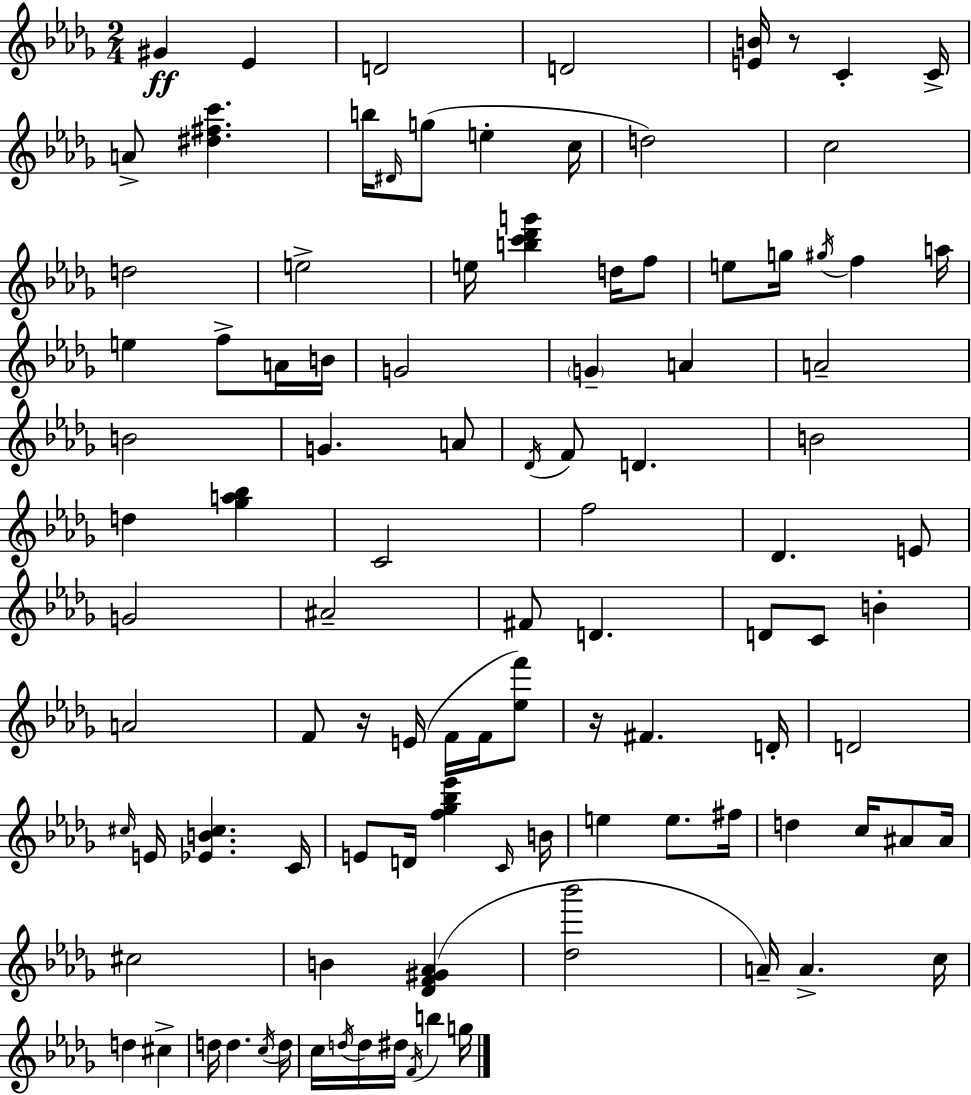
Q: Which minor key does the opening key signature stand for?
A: Bb minor